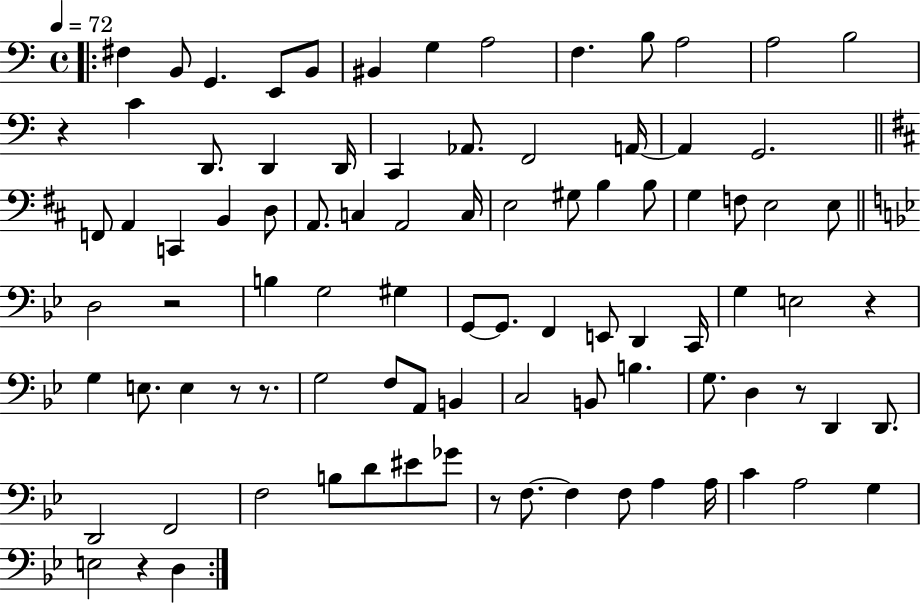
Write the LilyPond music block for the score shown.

{
  \clef bass
  \time 4/4
  \defaultTimeSignature
  \key c \major
  \tempo 4 = 72
  \repeat volta 2 { \bar ".|:" fis4 b,8 g,4. e,8 b,8 | bis,4 g4 a2 | f4. b8 a2 | a2 b2 | \break r4 c'4 d,8. d,4 d,16 | c,4 aes,8. f,2 a,16~ | a,4 g,2. | \bar "||" \break \key b \minor f,8 a,4 c,4 b,4 d8 | a,8. c4 a,2 c16 | e2 gis8 b4 b8 | g4 f8 e2 e8 | \break \bar "||" \break \key bes \major d2 r2 | b4 g2 gis4 | g,8~ g,8. f,4 e,8 d,4 c,16 | g4 e2 r4 | \break g4 e8. e4 r8 r8. | g2 f8 a,8 b,4 | c2 b,8 b4. | g8. d4 r8 d,4 d,8. | \break d,2 f,2 | f2 b8 d'8 eis'8 ges'8 | r8 f8.~ f4 f8 a4 a16 | c'4 a2 g4 | \break e2 r4 d4 | }
}